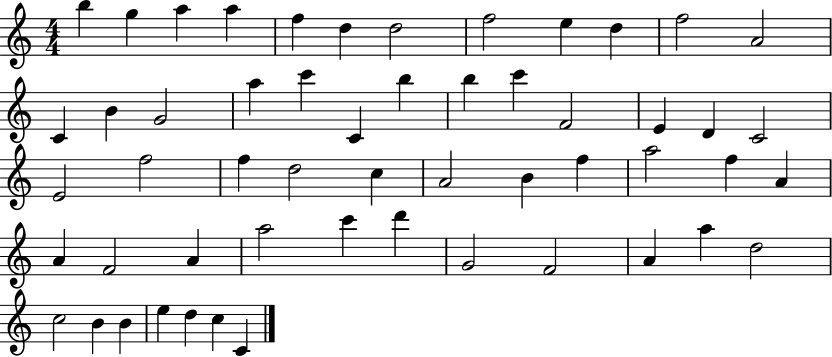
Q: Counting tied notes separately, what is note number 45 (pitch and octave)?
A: A4